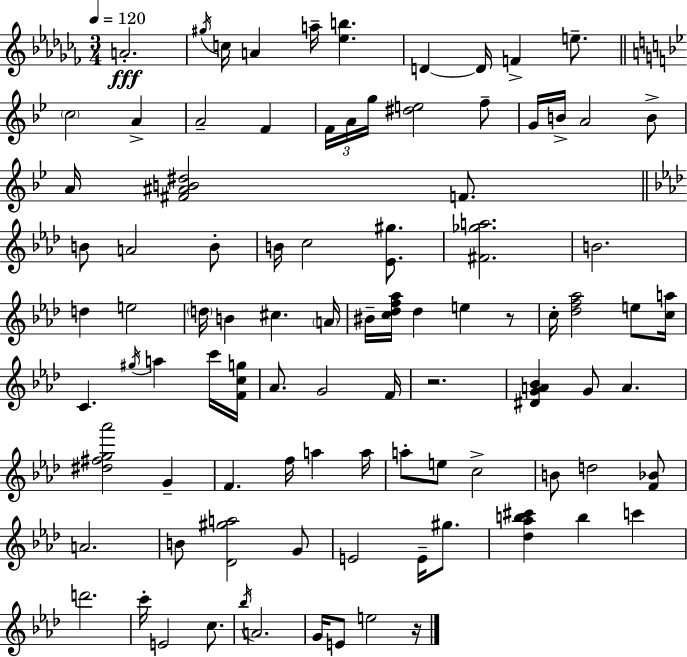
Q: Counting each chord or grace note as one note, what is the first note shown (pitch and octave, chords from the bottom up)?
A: A4